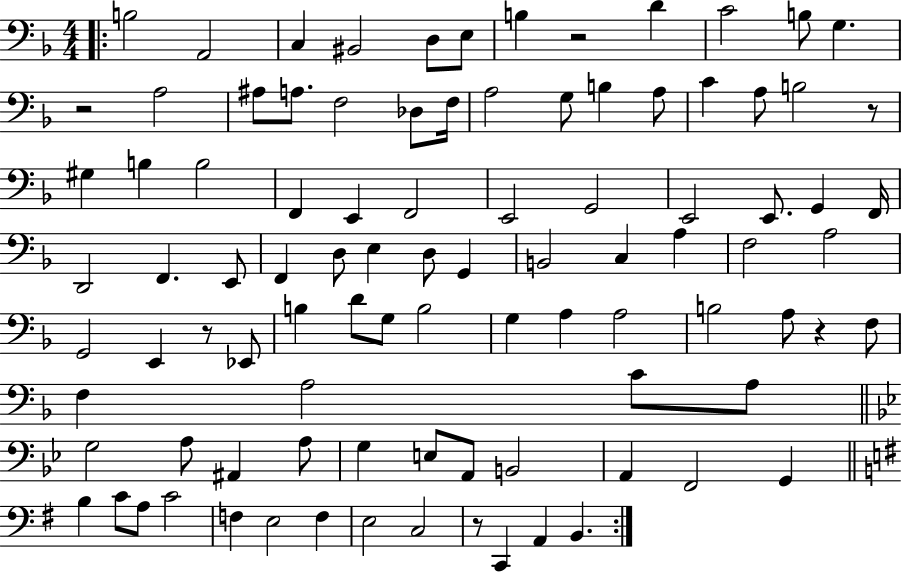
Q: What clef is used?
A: bass